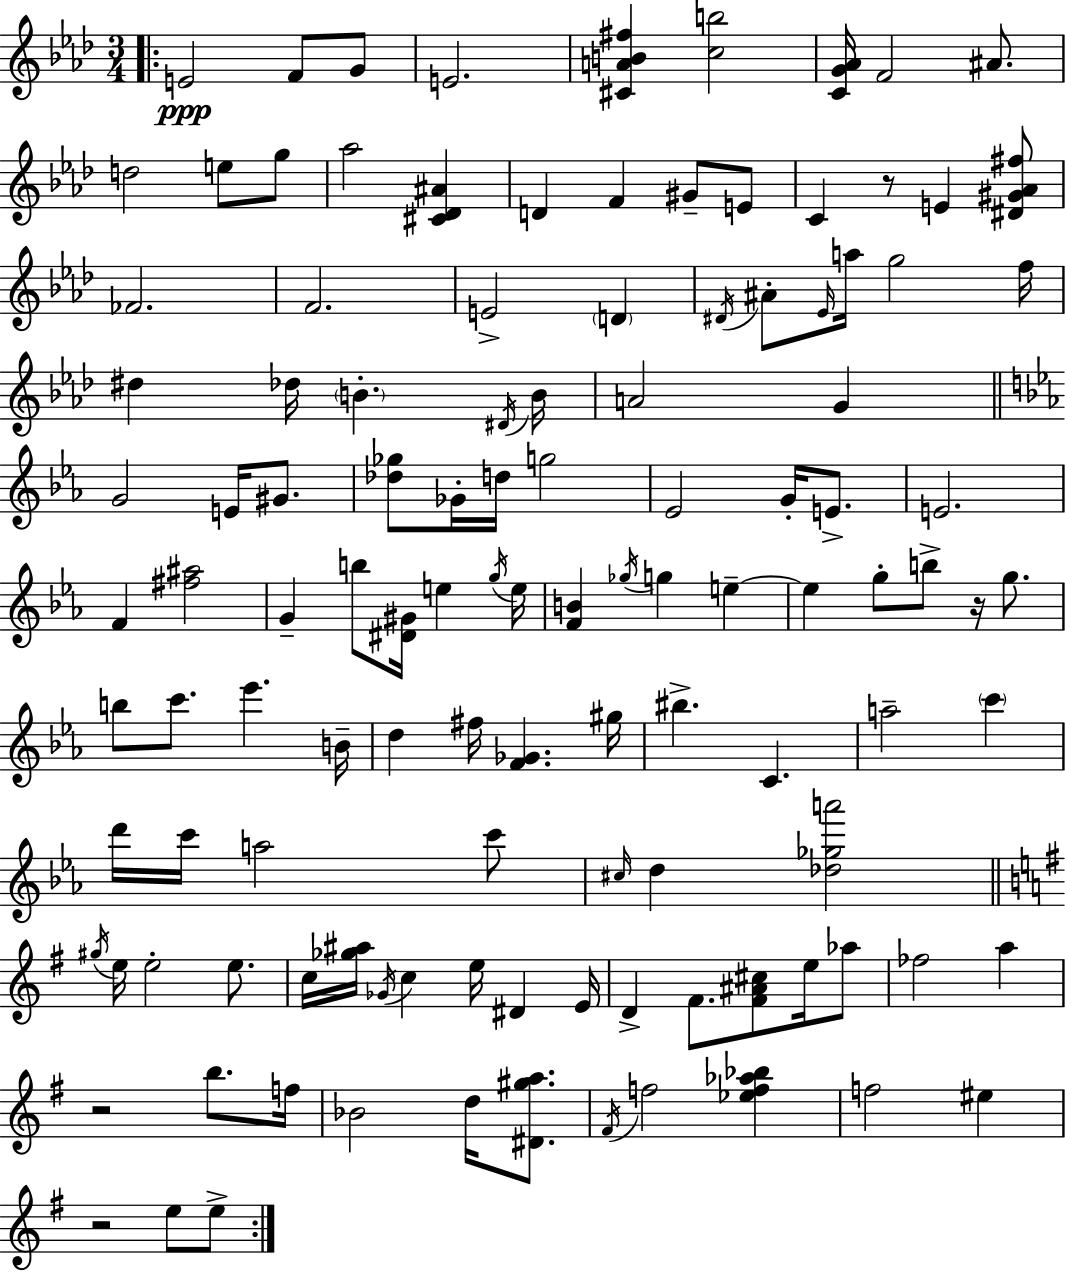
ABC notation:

X:1
T:
M:3/4
L:1/8
K:Ab
|: !ppp!=E4 F G | =E6 | [^C=A=B^f]2 [=c=b]4 | [CGA]/2 F4 ^A3/2 |
=d4 =e g | a4 [^CD^A]2 | =D2 F2 !tenuto!^G =E | C2 z =E2 [^D^GA^f] |
_F6 | F6 | !accent!=E4 =D2 | {/^D/2} .^A {E/2} =a/2 g4 f/2 |
^d2 _d/2 .=B3 {/^D/2} =B/2 | =A4 G2 ||
K:Eb
G4 =E/2 ^G3/2 | [_d_g] ._G/2 =d/2 =g4 | E4 .G/2 !accent!=E3/2 | =E6 |
F2 [^f^a]4 | !tenuto!G2 =b [^D^G]/2 =e2 {/=g/2} =e/2 | [F=B]2 {/_g/2} =g2 !tenuto!=e2- | =e2 .g !accent!=b z/2 g3/2 |
=b c'3/2 e'3 !tenuto!=B/2 | d2 ^f/2 [=F_G]3 ^g/2 | !accent!^b3 C3 | !tenuto!=a4 c'2 |
d'/2 c'/2 =a4 c' | {^c/2} d2 [_d_g=a']4 ||
K:Em
{/^g/2} e/2 .e4 e3/2 | c/2 [_g^a]/2 {/_G/2} c2 e/2 ^D2 E/2 | !accent!D2 F3/2 [F^A^c] e/2 _a | _f4 a2 |
z4 b3/2 =f/2 | _B4 d/2 [^D^ga]3/2 | {/F/2} =f4 [_e=f_a_b]2 | =f4 ^e2 |
z4 e !accent!e :|